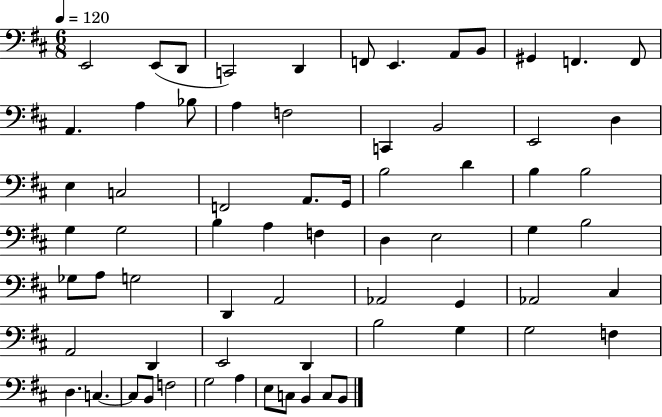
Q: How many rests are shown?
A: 0